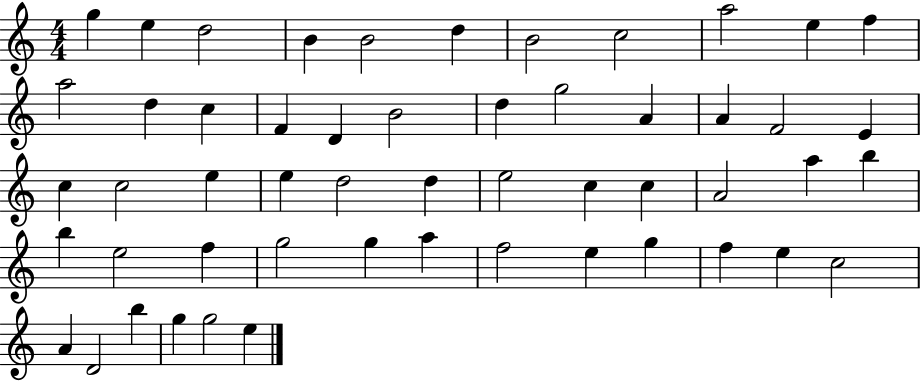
G5/q E5/q D5/h B4/q B4/h D5/q B4/h C5/h A5/h E5/q F5/q A5/h D5/q C5/q F4/q D4/q B4/h D5/q G5/h A4/q A4/q F4/h E4/q C5/q C5/h E5/q E5/q D5/h D5/q E5/h C5/q C5/q A4/h A5/q B5/q B5/q E5/h F5/q G5/h G5/q A5/q F5/h E5/q G5/q F5/q E5/q C5/h A4/q D4/h B5/q G5/q G5/h E5/q